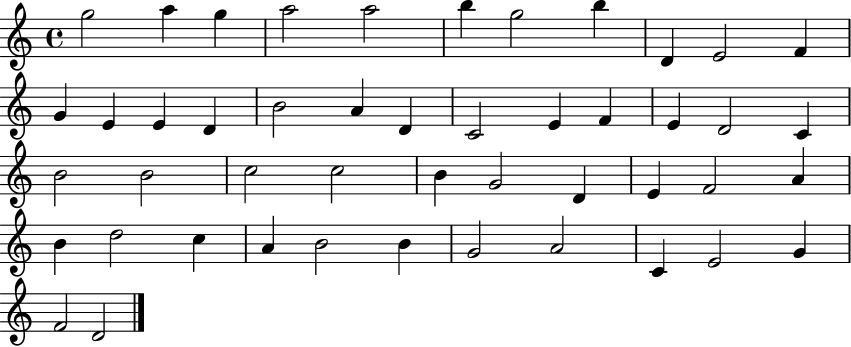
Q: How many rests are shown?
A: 0